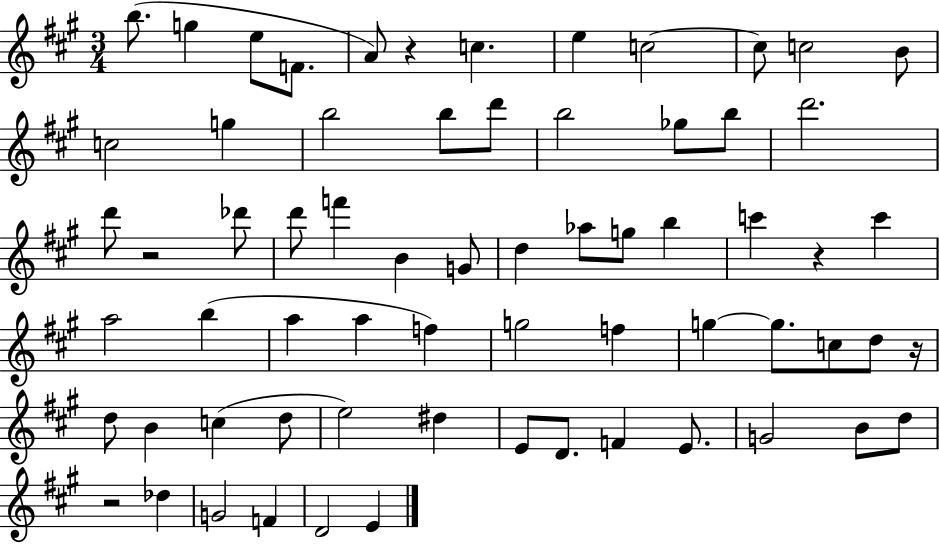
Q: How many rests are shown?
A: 5